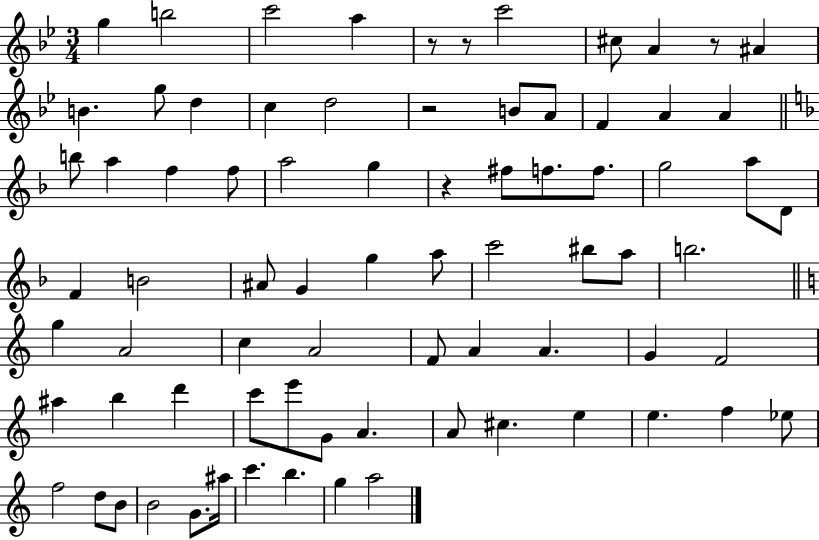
X:1
T:
M:3/4
L:1/8
K:Bb
g2 =b4 | c'4 a2 | z z c'4 | ^c A2 z ^A2 |
=B3 g d2 | c2 d4 | z4 =B A | F2 A2 A2 ||
K:Dm
=b a2 f2 f | a4 g2 | z2 ^f =f3/2 =f3/2 | g4 a D |
F2 =B4 | ^A G2 g2 =a | c'4 ^b a | =b6 ||
K:C
g2 A4 | c2 A4 | F A2 A3 | G2 F4 |
^a2 b2 d'2 | c' e' G A3 | A ^c3 e2 | e3 f2 _e |
f4 d B | B4 G3/2 ^a/2 | c'3 b3 | g2 a4 |]